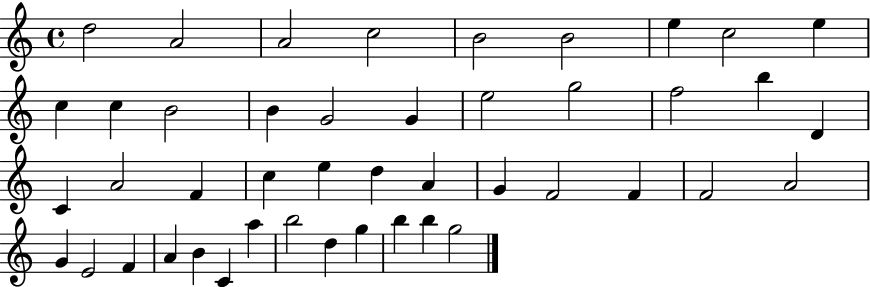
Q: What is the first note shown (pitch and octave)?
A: D5